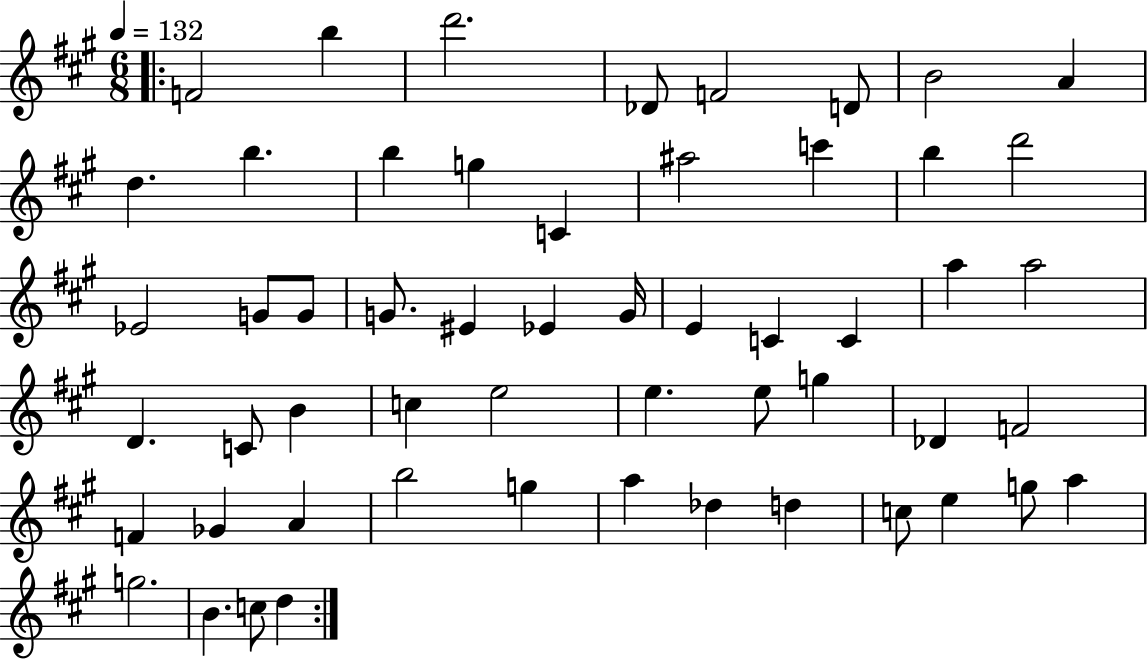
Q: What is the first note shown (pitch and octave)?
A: F4